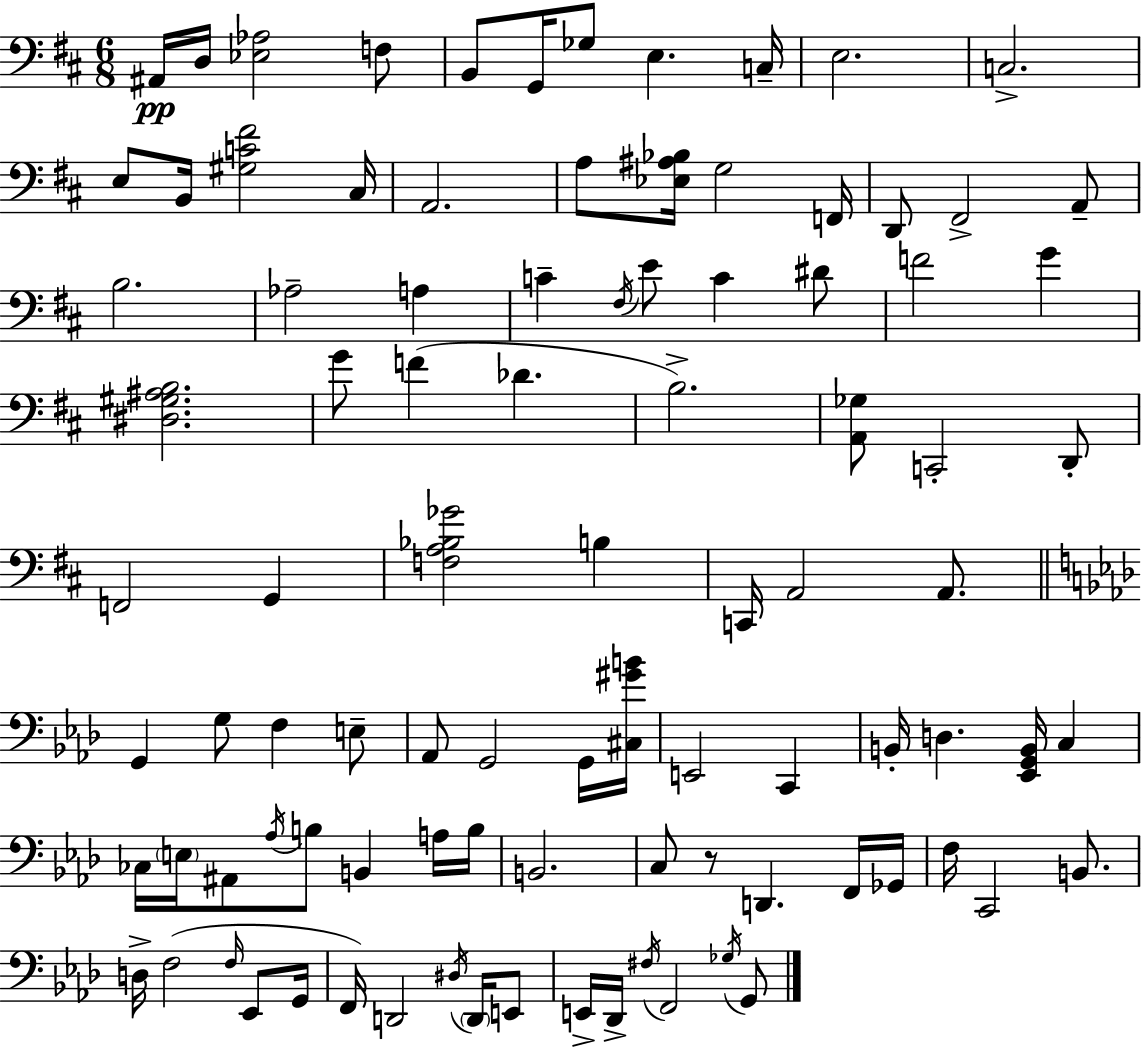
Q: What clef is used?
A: bass